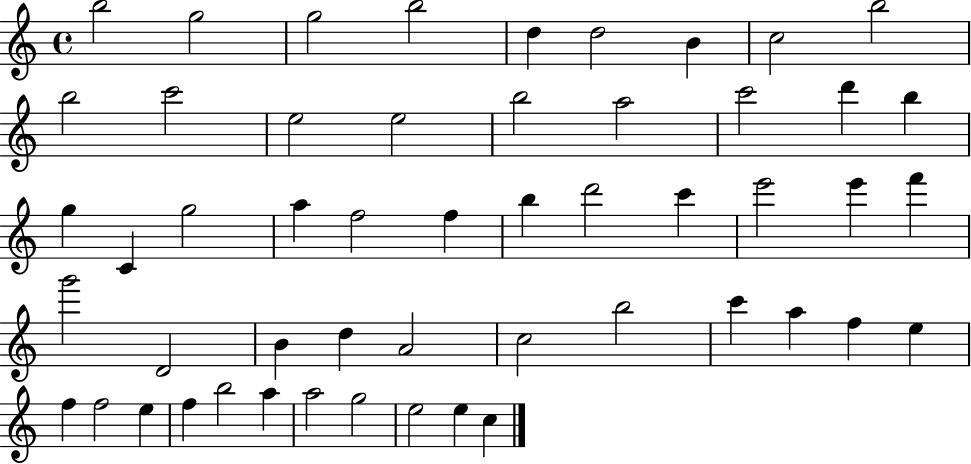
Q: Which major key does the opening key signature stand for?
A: C major